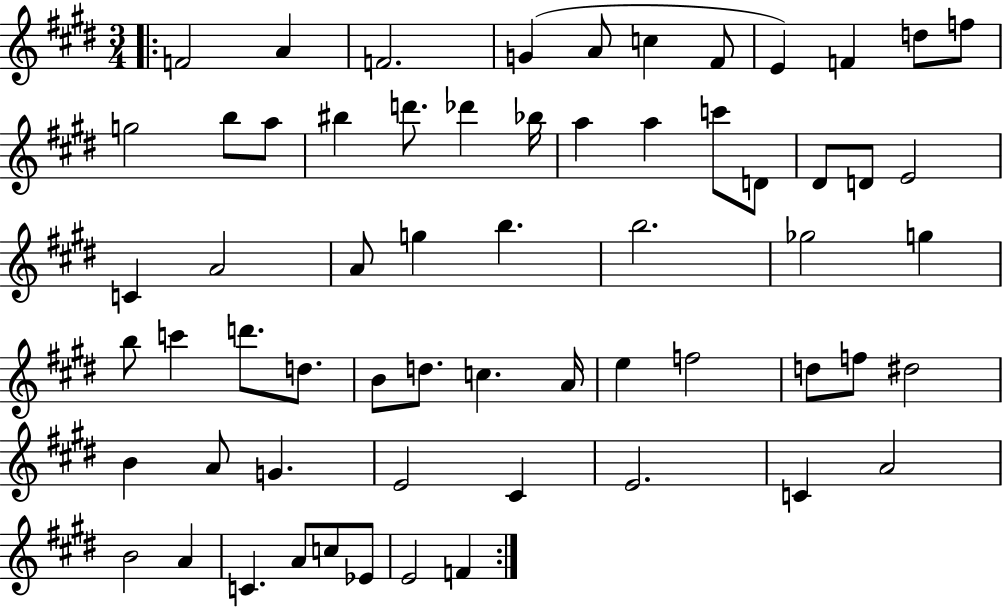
{
  \clef treble
  \numericTimeSignature
  \time 3/4
  \key e \major
  \repeat volta 2 { \bar ".|:" f'2 a'4 | f'2. | g'4( a'8 c''4 fis'8 | e'4) f'4 d''8 f''8 | \break g''2 b''8 a''8 | bis''4 d'''8. des'''4 bes''16 | a''4 a''4 c'''8 d'8 | dis'8 d'8 e'2 | \break c'4 a'2 | a'8 g''4 b''4. | b''2. | ges''2 g''4 | \break b''8 c'''4 d'''8. d''8. | b'8 d''8. c''4. a'16 | e''4 f''2 | d''8 f''8 dis''2 | \break b'4 a'8 g'4. | e'2 cis'4 | e'2. | c'4 a'2 | \break b'2 a'4 | c'4. a'8 c''8 ees'8 | e'2 f'4 | }
}